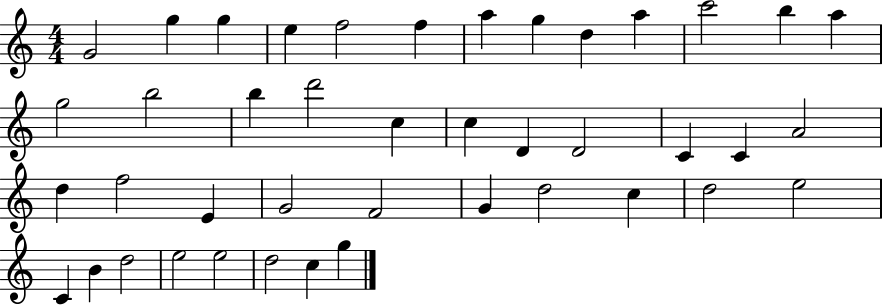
X:1
T:
M:4/4
L:1/8
K:C
G4 g2 g2 | e2 f4 f2 | a2 g2 d2 a2 | c'4 b2 a2 |
g4 b4 | b2 d'4 c2 | c2 D2 D4 | C2 C2 A4 |
d2 f4 E2 | G4 F4 | G2 d4 c2 | d4 e4 |
C2 B2 d4 | e4 e4 | d4 c2 g2 |]